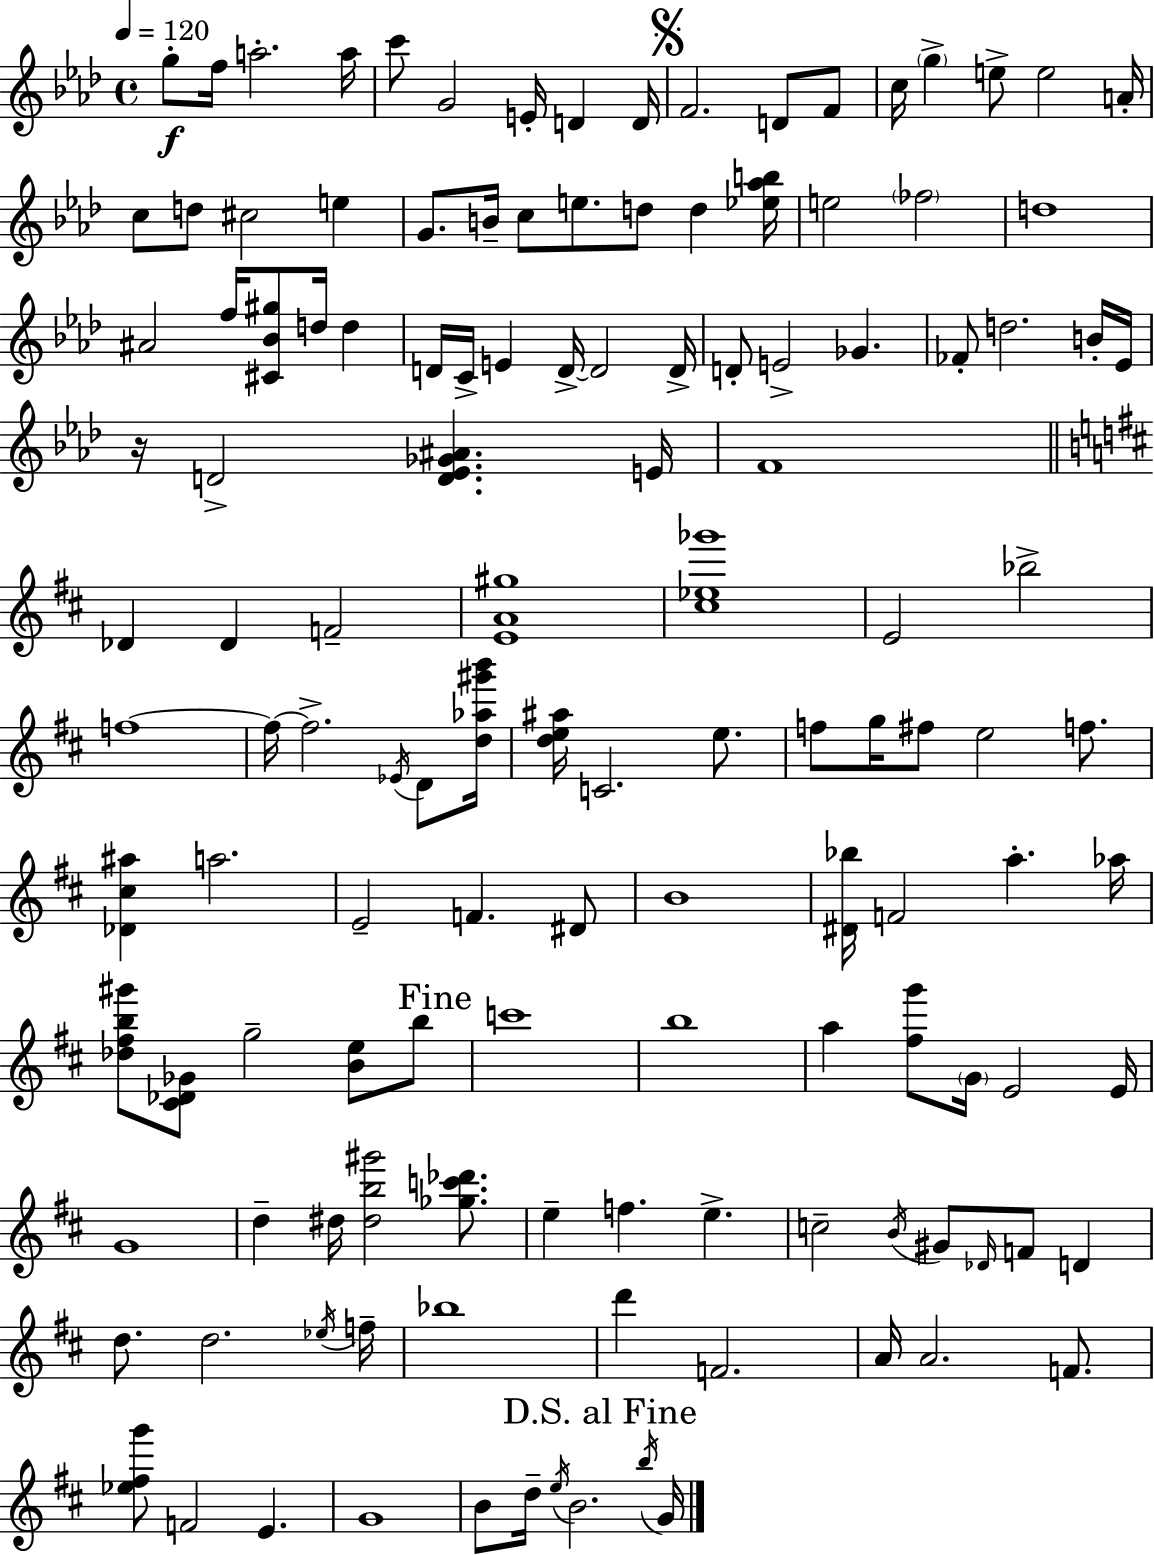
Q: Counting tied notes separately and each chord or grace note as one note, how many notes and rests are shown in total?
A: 131